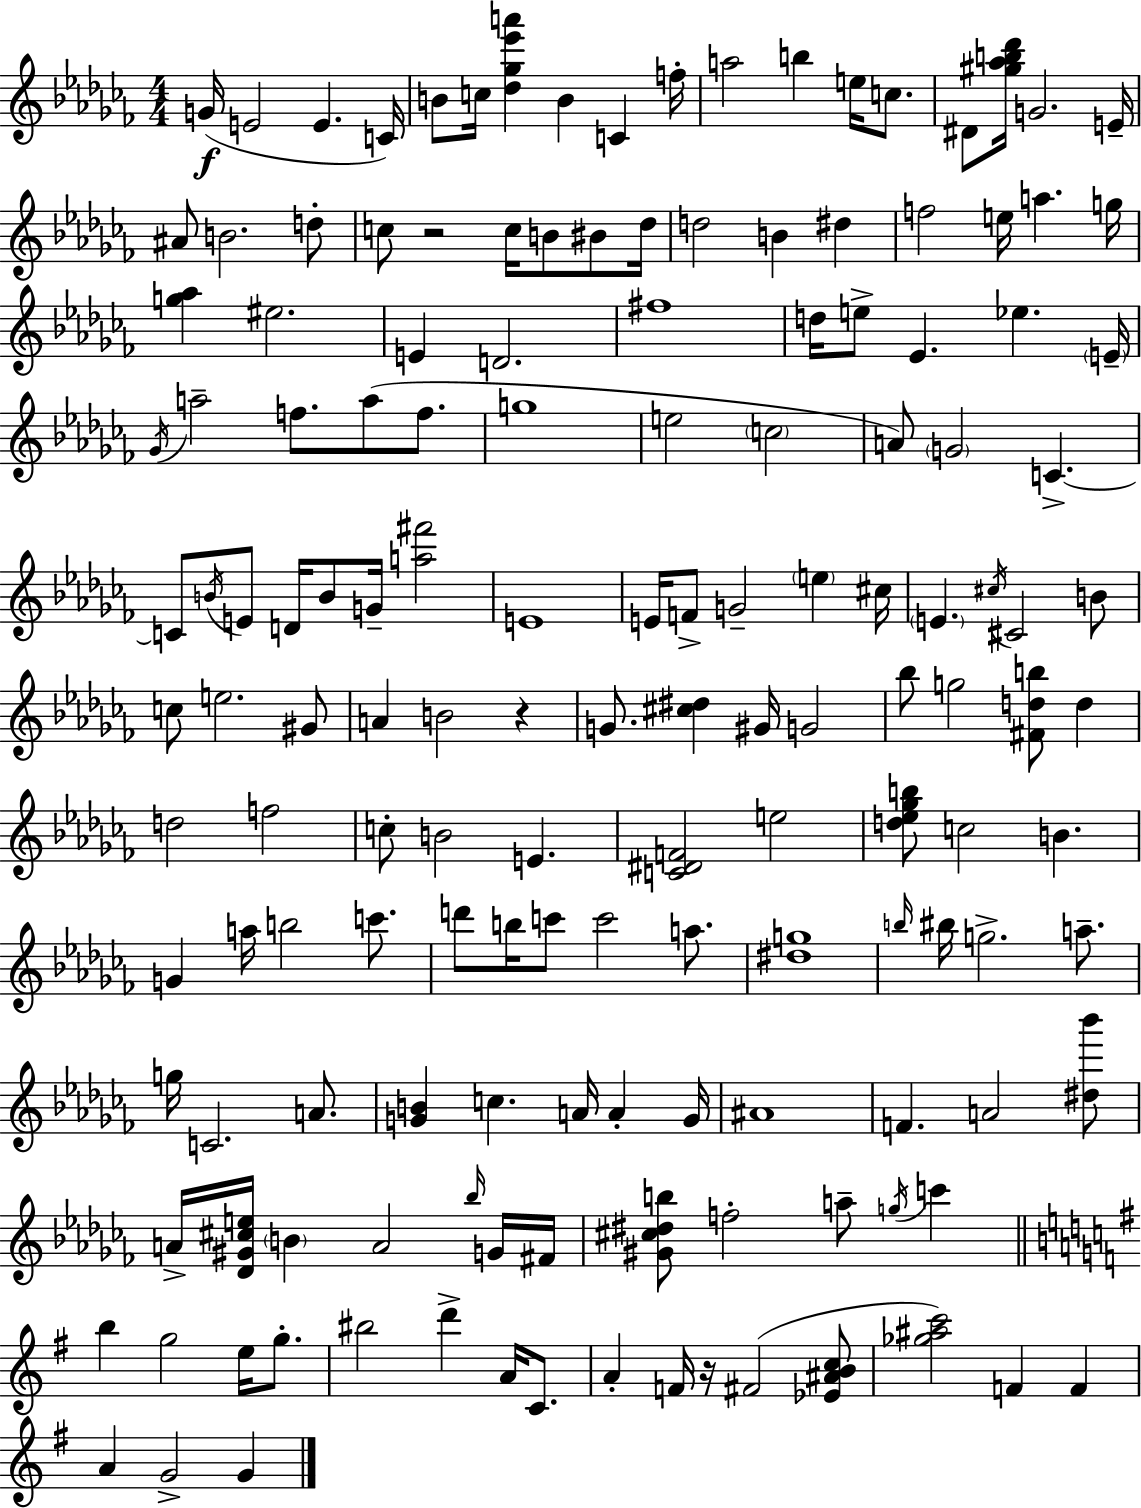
G4/s E4/h E4/q. C4/s B4/e C5/s [Db5,Gb5,Eb6,A6]/q B4/q C4/q F5/s A5/h B5/q E5/s C5/e. D#4/e [G#5,Ab5,B5,Db6]/s G4/h. E4/s A#4/e B4/h. D5/e C5/e R/h C5/s B4/e B#4/e Db5/s D5/h B4/q D#5/q F5/h E5/s A5/q. G5/s [G5,Ab5]/q E#5/h. E4/q D4/h. F#5/w D5/s E5/e Eb4/q. Eb5/q. E4/s {Gb4/s} A5/h F5/e. A5/e F5/e. G5/w E5/h C5/h A4/e G4/h C4/q. C4/e {B4/s} E4/e D4/s B4/e G4/s [A5,F#6]/h E4/w E4/s F4/e G4/h E5/q C#5/s E4/q. {C#5/s} C#4/h B4/e C5/e E5/h. G#4/e A4/q B4/h R/q G4/e. [C#5,D#5]/q G#4/s G4/h Bb5/e G5/h [F#4,D5,B5]/e D5/q D5/h F5/h C5/e B4/h E4/q. [C4,D#4,F4]/h E5/h [D5,Eb5,Gb5,B5]/e C5/h B4/q. G4/q A5/s B5/h C6/e. D6/e B5/s C6/e C6/h A5/e. [D#5,G5]/w {B5/s} B#5/s G5/h. A5/e. G5/s C4/h. A4/e. [G4,B4]/q C5/q. A4/s A4/q G4/s A#4/w F4/q. A4/h [D#5,Bb6]/e A4/s [Db4,G#4,C#5,E5]/s B4/q A4/h {Bb5/s} G4/s F#4/s [G#4,C#5,D#5,B5]/e F5/h A5/e {G5/s} C6/q B5/q G5/h E5/s G5/e. B#5/h D6/q A4/s C4/e. A4/q F4/s R/s F#4/h [Eb4,A#4,B4,C5]/e [Gb5,A#5,C6]/h F4/q F4/q A4/q G4/h G4/q